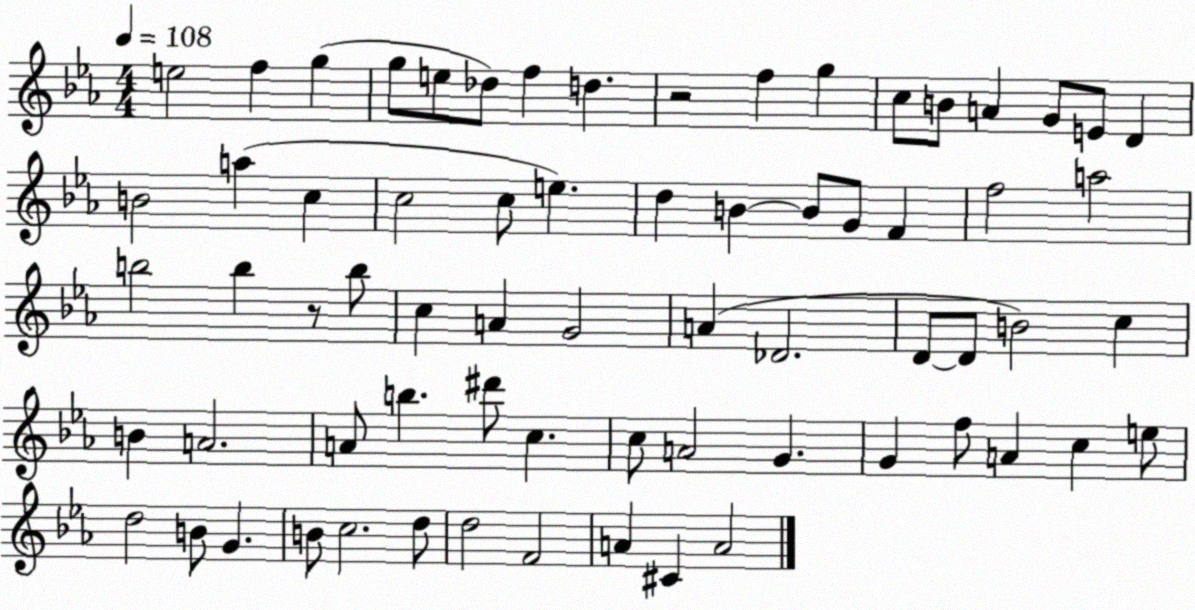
X:1
T:
M:4/4
L:1/8
Q:1/4=108
K:Eb
=e4 f2 (g2 | g =e _d) f2 =d3 | z4 f2 g2 | c =B =A2 G =E D2 |
=B4 (=a2 c2 | c4 c =e3) | d2 =B2- =B G F2 | f4 =a4 |
=b4 =b2 z =b | c2 =A2 G4 | (=A2 _D6 | D- D =B4) c2 |
=B2 =A6 | =A =b3 ^d' c3 | c =A4 G3 | G2 f =A2 c2 =e |
d4 =B G3 | =B c6 d | d4 F4 | =A2 ^C2 =A4 |]